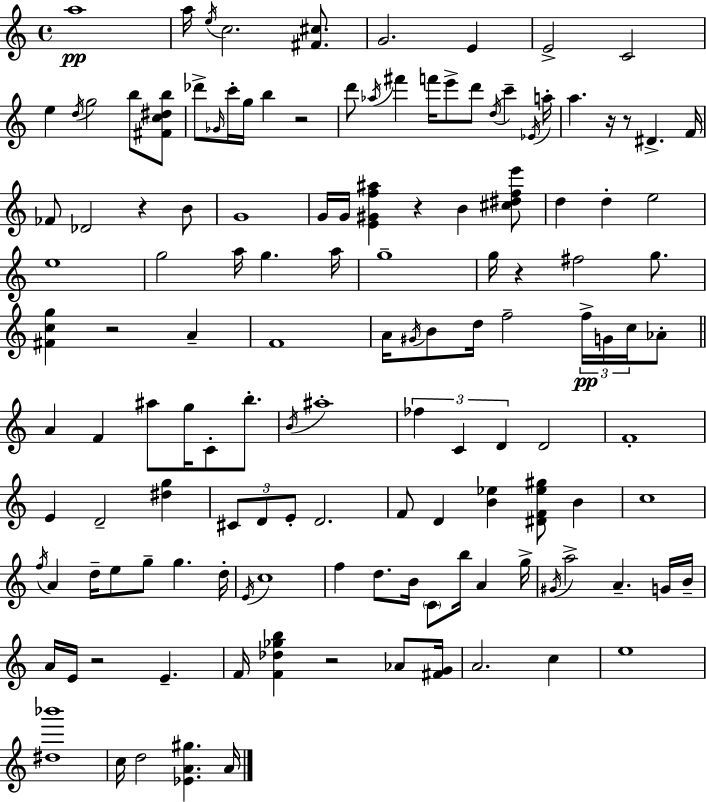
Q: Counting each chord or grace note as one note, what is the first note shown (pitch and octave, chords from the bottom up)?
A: A5